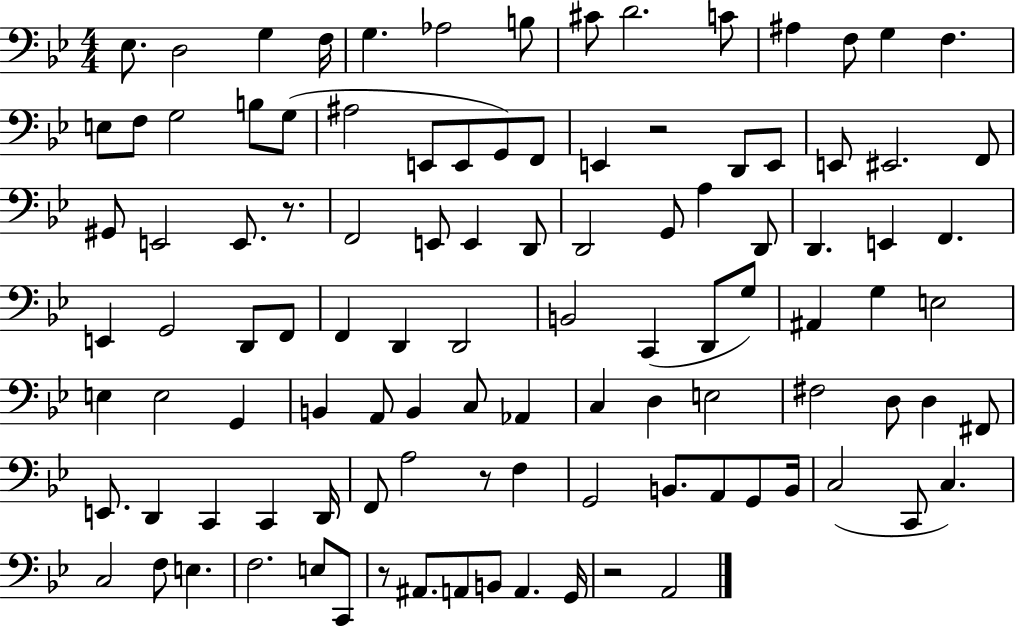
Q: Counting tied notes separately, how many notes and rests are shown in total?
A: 106